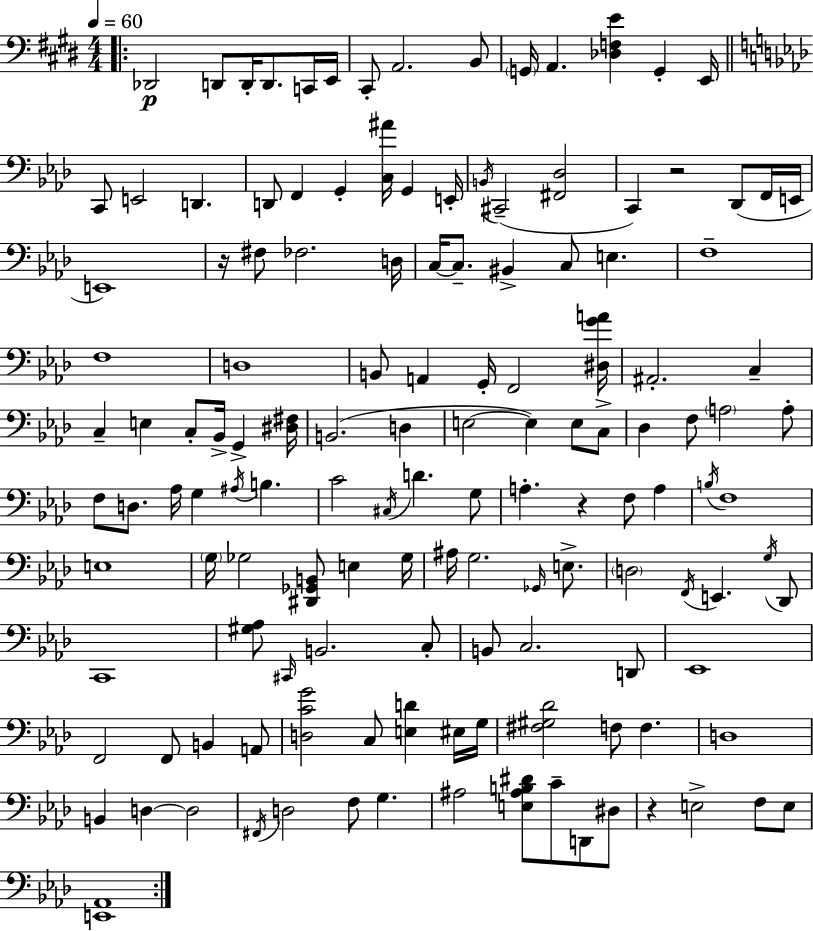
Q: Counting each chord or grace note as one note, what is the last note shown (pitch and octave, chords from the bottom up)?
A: [E2,Ab2]